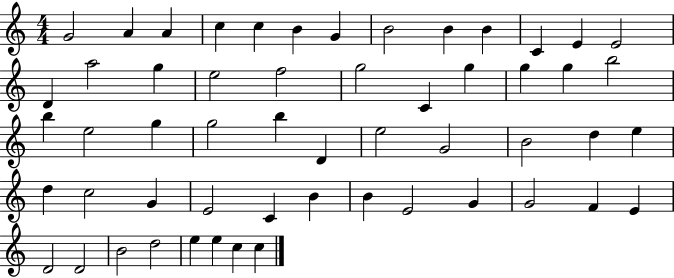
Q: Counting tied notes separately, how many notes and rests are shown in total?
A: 55